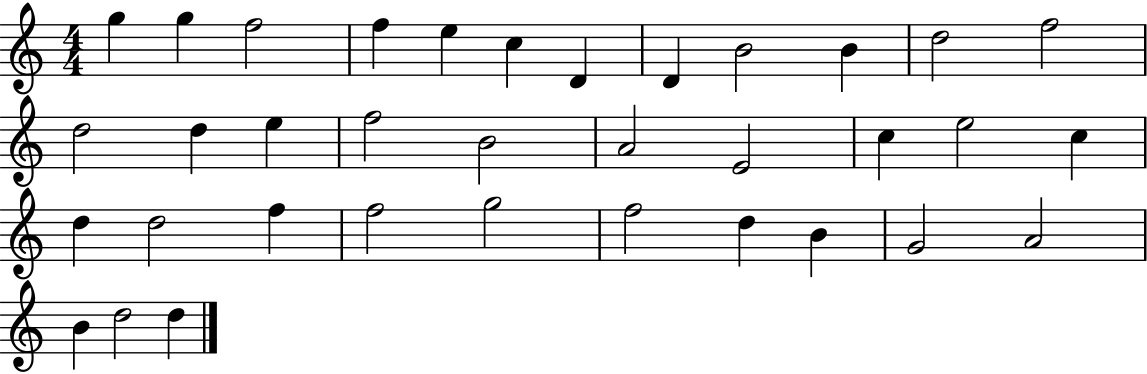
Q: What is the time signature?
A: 4/4